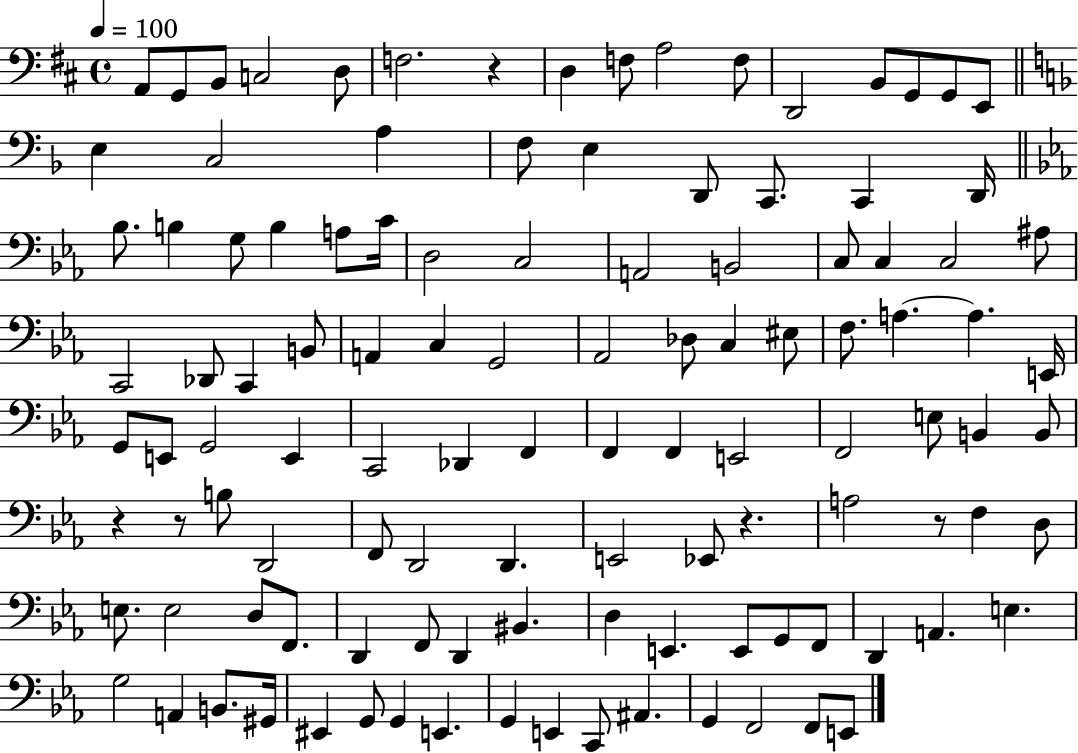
X:1
T:
M:C
L:1/8
Q:1/4=100
K:D clef=bass
A,, G,, B,, =C,4 D, | =F,6 z2 | D,2 =F, A,4 =F, | D,,4 B,, G,, G,, E,, ||
K:Dm clef=bass
E,2 C,4 A,2 | F, E,2 D,, C,,3/2 C,,2 D,,/2 ||
K:Eb clef=bass
B,3/2 =B,2 G, =B,2 =A, C/2 | D,4 C,4 | =A,,4 =B,,4 | C, C,2 C,4 ^A, |
C,,4 _D,, C,,2 =B,, | =A,,2 C,2 G,,4 | A,,4 _D, C,2 ^E, | F,3/2 =A,3- =A,3 =E,,/2 |
G,, =E,, G,,4 =E,,2 | C,,4 _D,,2 F,,2 | F,,2 F,,2 =E,,4 | F,,4 =E, =B,,2 =B,, |
z2 z =B, D,,4 | F,, D,,4 D,,3 | =E,,4 _E,, z3 | =A,4 z F,2 D, |
=E,3/2 =E,4 D, F,,3/2 | D,,2 F,, D,,2 ^B,,3 | D,2 =E,,3 =E,, G,, F,, | D,,2 =A,,3 =E,3 |
G,4 =A,,2 =B,,3/2 ^G,,/2 | ^E,,2 G,, G,,2 =E,,3 | G,,2 =E,,2 C,, ^A,,3 | G,,2 F,,4 F,, =E,, |]